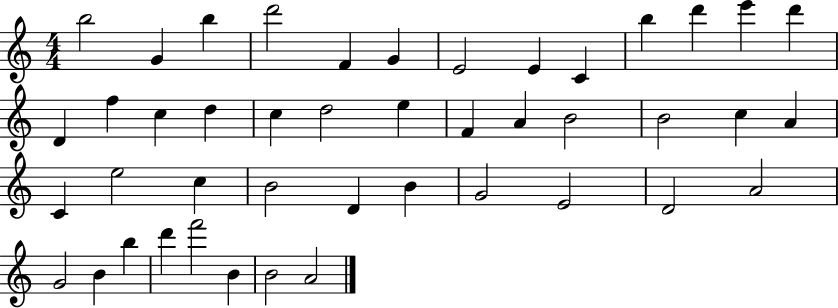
X:1
T:
M:4/4
L:1/8
K:C
b4 G2 b2 | d'4 F2 G2 | E4 E2 C2 | b2 d'2 e'2 d'2 |
D2 f2 c2 d2 | c2 d4 e2 | F2 A2 B4 | B4 c2 A2 |
C2 e4 c2 | B4 D2 B2 | G4 E4 | D4 A4 |
G4 B2 b2 | d'2 f'4 B2 | B4 A4 |]